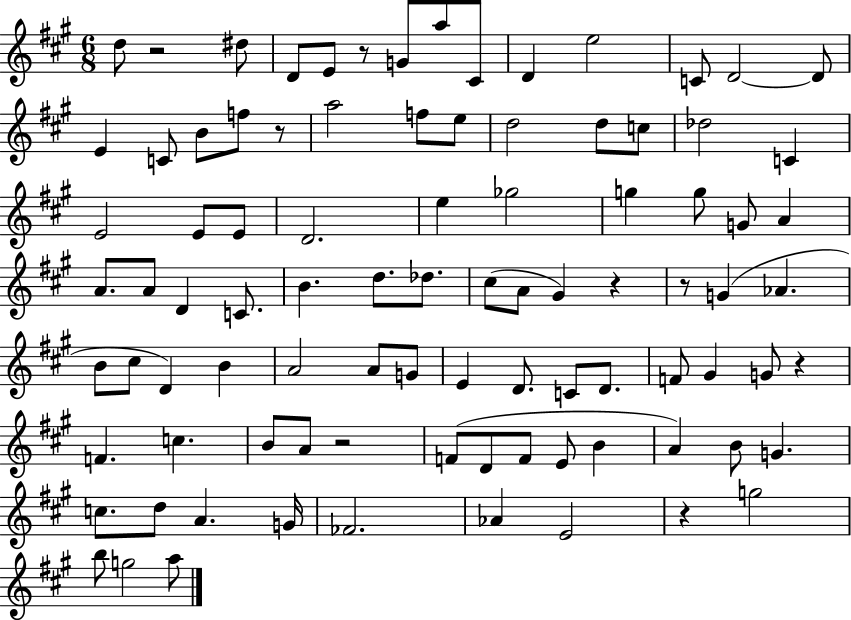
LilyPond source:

{
  \clef treble
  \numericTimeSignature
  \time 6/8
  \key a \major
  d''8 r2 dis''8 | d'8 e'8 r8 g'8 a''8 cis'8 | d'4 e''2 | c'8 d'2~ d'8 | \break e'4 c'8 b'8 f''8 r8 | a''2 f''8 e''8 | d''2 d''8 c''8 | des''2 c'4 | \break e'2 e'8 e'8 | d'2. | e''4 ges''2 | g''4 g''8 g'8 a'4 | \break a'8. a'8 d'4 c'8. | b'4. d''8. des''8. | cis''8( a'8 gis'4) r4 | r8 g'4( aes'4. | \break b'8 cis''8 d'4) b'4 | a'2 a'8 g'8 | e'4 d'8. c'8 d'8. | f'8 gis'4 g'8 r4 | \break f'4. c''4. | b'8 a'8 r2 | f'8( d'8 f'8 e'8 b'4 | a'4) b'8 g'4. | \break c''8. d''8 a'4. g'16 | fes'2. | aes'4 e'2 | r4 g''2 | \break b''8 g''2 a''8 | \bar "|."
}